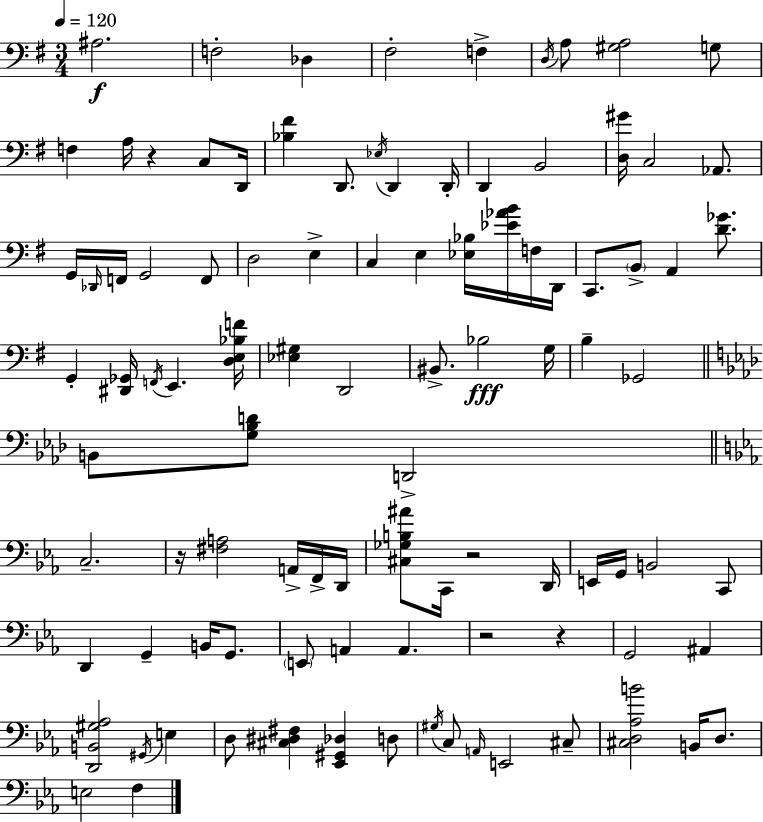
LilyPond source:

{
  \clef bass
  \numericTimeSignature
  \time 3/4
  \key g \major
  \tempo 4 = 120
  ais2.\f | f2-. des4 | fis2-. f4-> | \acciaccatura { d16 } a8 <gis a>2 g8 | \break f4 a16 r4 c8 d,16 | <bes fis'>4 d,8. \acciaccatura { ees16 } d,4 d,16-. | d,4 b,2 | <d gis'>16 c2 aes,8. | \break g,16 \grace { des,16 } f,16 g,2 f,8 | d2 e4-> | c4 e4 <ees bes>16 <ees' aes' b'>16 f16 d,16 | c,8. \parenthesize b,8-> a,4 <d' ges'>8. | \break g,4-. <dis, ges,>16 \acciaccatura { f,16 } e,4. <d e bes f'>16 | <ees gis>4 d,2 | bis,8.-> bes2\fff g16 | b4-- ges,2 | \break \bar "||" \break \key f \minor b,8 <g bes d'>8 d,2-> | \bar "||" \break \key ees \major c2.-- | r16 <fis a>2 a,16-> f,16-> d,16 | <cis ges b ais'>8 c,16 r2 d,16 | e,16 g,16 b,2 c,8 | \break d,4 g,4-- b,16 g,8. | \parenthesize e,8 a,4 a,4. | r2 r4 | g,2 ais,4 | \break <d, b, gis aes>2 \acciaccatura { gis,16 } e4 | d8 <cis dis fis>4 <ees, gis, des>4 d8 | \acciaccatura { gis16 } c8 \grace { a,16 } e,2 cis8-- | <cis d aes b'>2 b,16 d8. | \break e2 f4 | \bar "|."
}